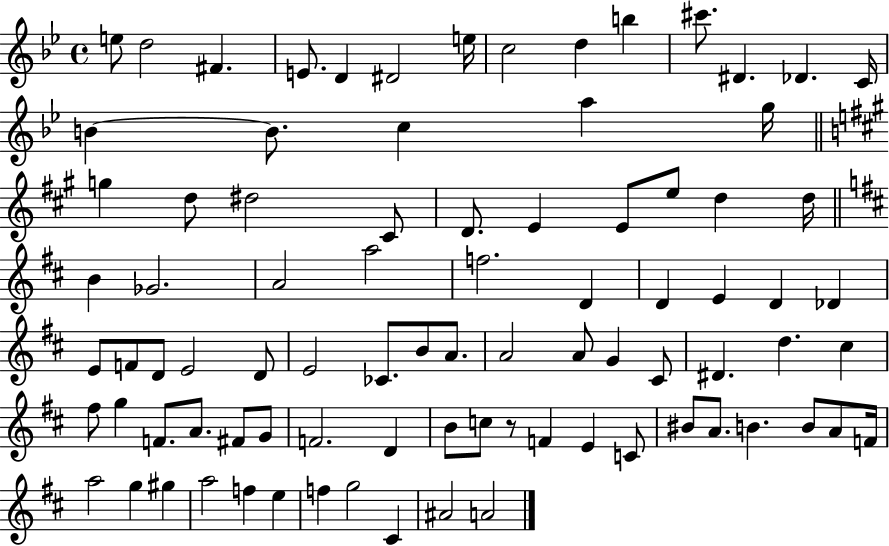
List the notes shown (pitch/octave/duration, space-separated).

E5/e D5/h F#4/q. E4/e. D4/q D#4/h E5/s C5/h D5/q B5/q C#6/e. D#4/q. Db4/q. C4/s B4/q B4/e. C5/q A5/q G5/s G5/q D5/e D#5/h C#4/e D4/e. E4/q E4/e E5/e D5/q D5/s B4/q Gb4/h. A4/h A5/h F5/h. D4/q D4/q E4/q D4/q Db4/q E4/e F4/e D4/e E4/h D4/e E4/h Cb4/e. B4/e A4/e. A4/h A4/e G4/q C#4/e D#4/q. D5/q. C#5/q F#5/e G5/q F4/e. A4/e. F#4/e G4/e F4/h. D4/q B4/e C5/e R/e F4/q E4/q C4/e B#4/e A4/e. B4/q. B4/e A4/e F4/s A5/h G5/q G#5/q A5/h F5/q E5/q F5/q G5/h C#4/q A#4/h A4/h